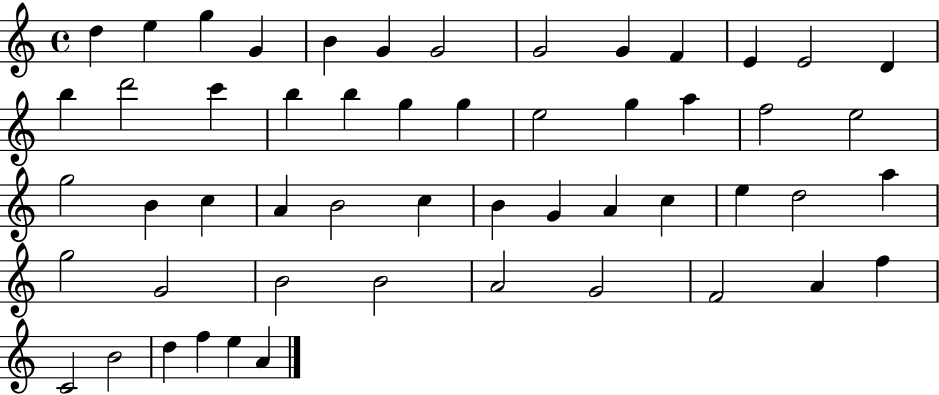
D5/q E5/q G5/q G4/q B4/q G4/q G4/h G4/h G4/q F4/q E4/q E4/h D4/q B5/q D6/h C6/q B5/q B5/q G5/q G5/q E5/h G5/q A5/q F5/h E5/h G5/h B4/q C5/q A4/q B4/h C5/q B4/q G4/q A4/q C5/q E5/q D5/h A5/q G5/h G4/h B4/h B4/h A4/h G4/h F4/h A4/q F5/q C4/h B4/h D5/q F5/q E5/q A4/q